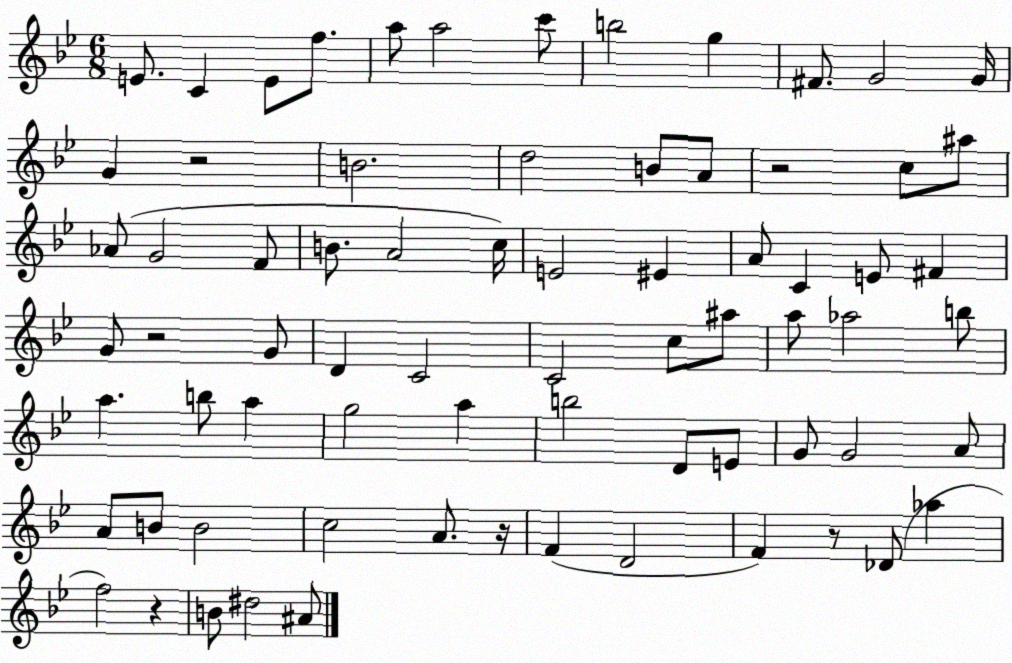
X:1
T:
M:6/8
L:1/8
K:Bb
=E3/2 C2 =E f3/2 | a a4 c' | =b4 g2 | ^F3/2 G4 G/2 |
G2 z4 | =B6 | d4 =B A | z4 c ^a |
(_A G4 F | =B3/2 A4 c/2) | =E4 ^E2 | A C2 =E ^F2 |
G z4 G | D2 C4 | C4 c ^a | a _a4 =b |
a3 =b a2 | g4 a2 | =b4 D =E | G G4 A |
A =B =B4 | c4 A3/2 z/2 | (F2 D4 | F2) z (_D _a2 |
f4) z2 | =B ^d4 ^A |]